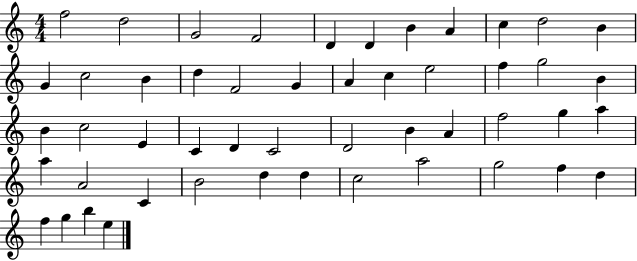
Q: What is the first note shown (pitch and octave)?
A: F5